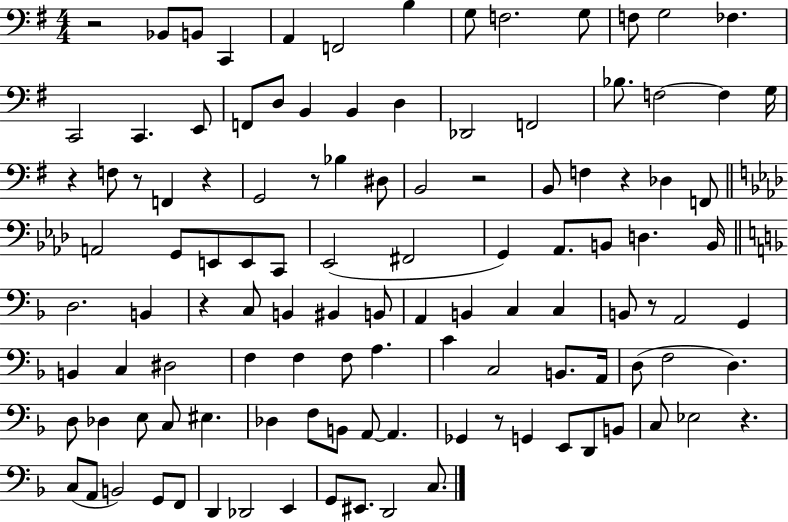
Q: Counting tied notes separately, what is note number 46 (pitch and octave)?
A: B2